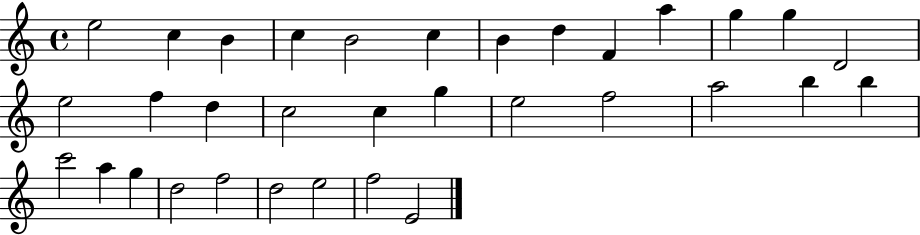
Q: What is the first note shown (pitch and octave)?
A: E5